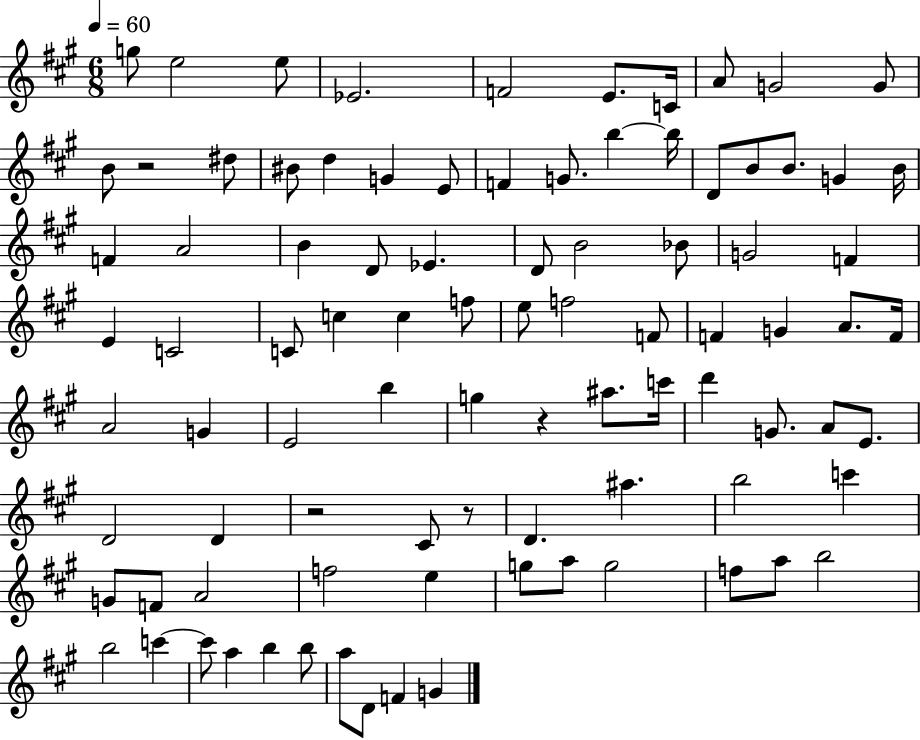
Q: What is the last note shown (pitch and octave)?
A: G4